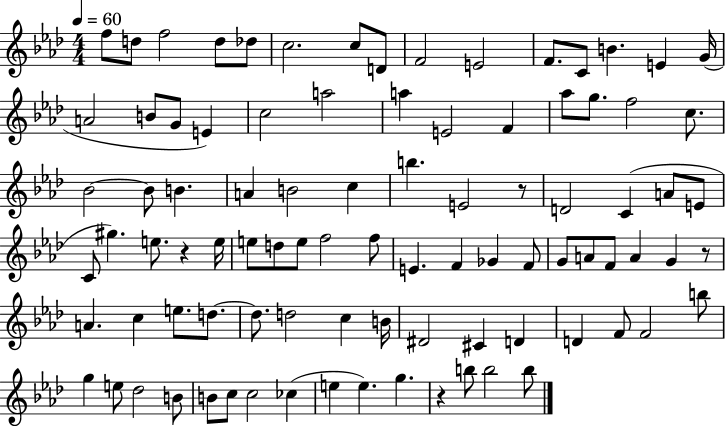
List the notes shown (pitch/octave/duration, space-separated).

F5/e D5/e F5/h D5/e Db5/e C5/h. C5/e D4/e F4/h E4/h F4/e. C4/e B4/q. E4/q G4/s A4/h B4/e G4/e E4/q C5/h A5/h A5/q E4/h F4/q Ab5/e G5/e. F5/h C5/e. Bb4/h Bb4/e B4/q. A4/q B4/h C5/q B5/q. E4/h R/e D4/h C4/q A4/e E4/e C4/e G#5/q. E5/e. R/q E5/s E5/e D5/e E5/e F5/h F5/e E4/q. F4/q Gb4/q F4/e G4/e A4/e F4/e A4/q G4/q R/e A4/q. C5/q E5/e. D5/e. D5/e. D5/h C5/q B4/s D#4/h C#4/q D4/q D4/q F4/e F4/h B5/e G5/q E5/e Db5/h B4/e B4/e C5/e C5/h Cb5/q E5/q E5/q. G5/q. R/q B5/e B5/h B5/e